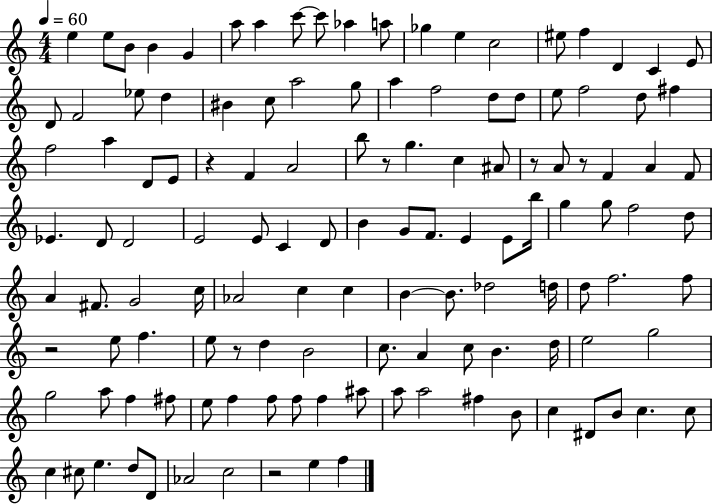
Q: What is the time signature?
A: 4/4